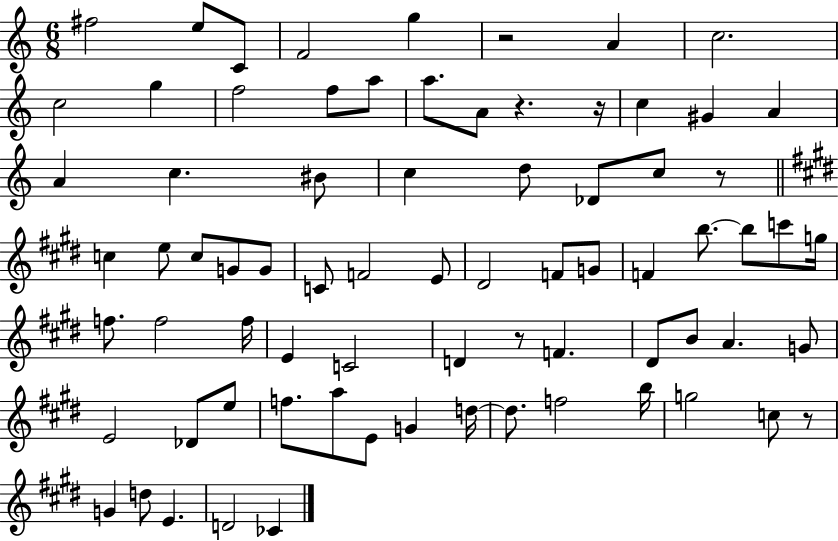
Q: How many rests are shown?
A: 6